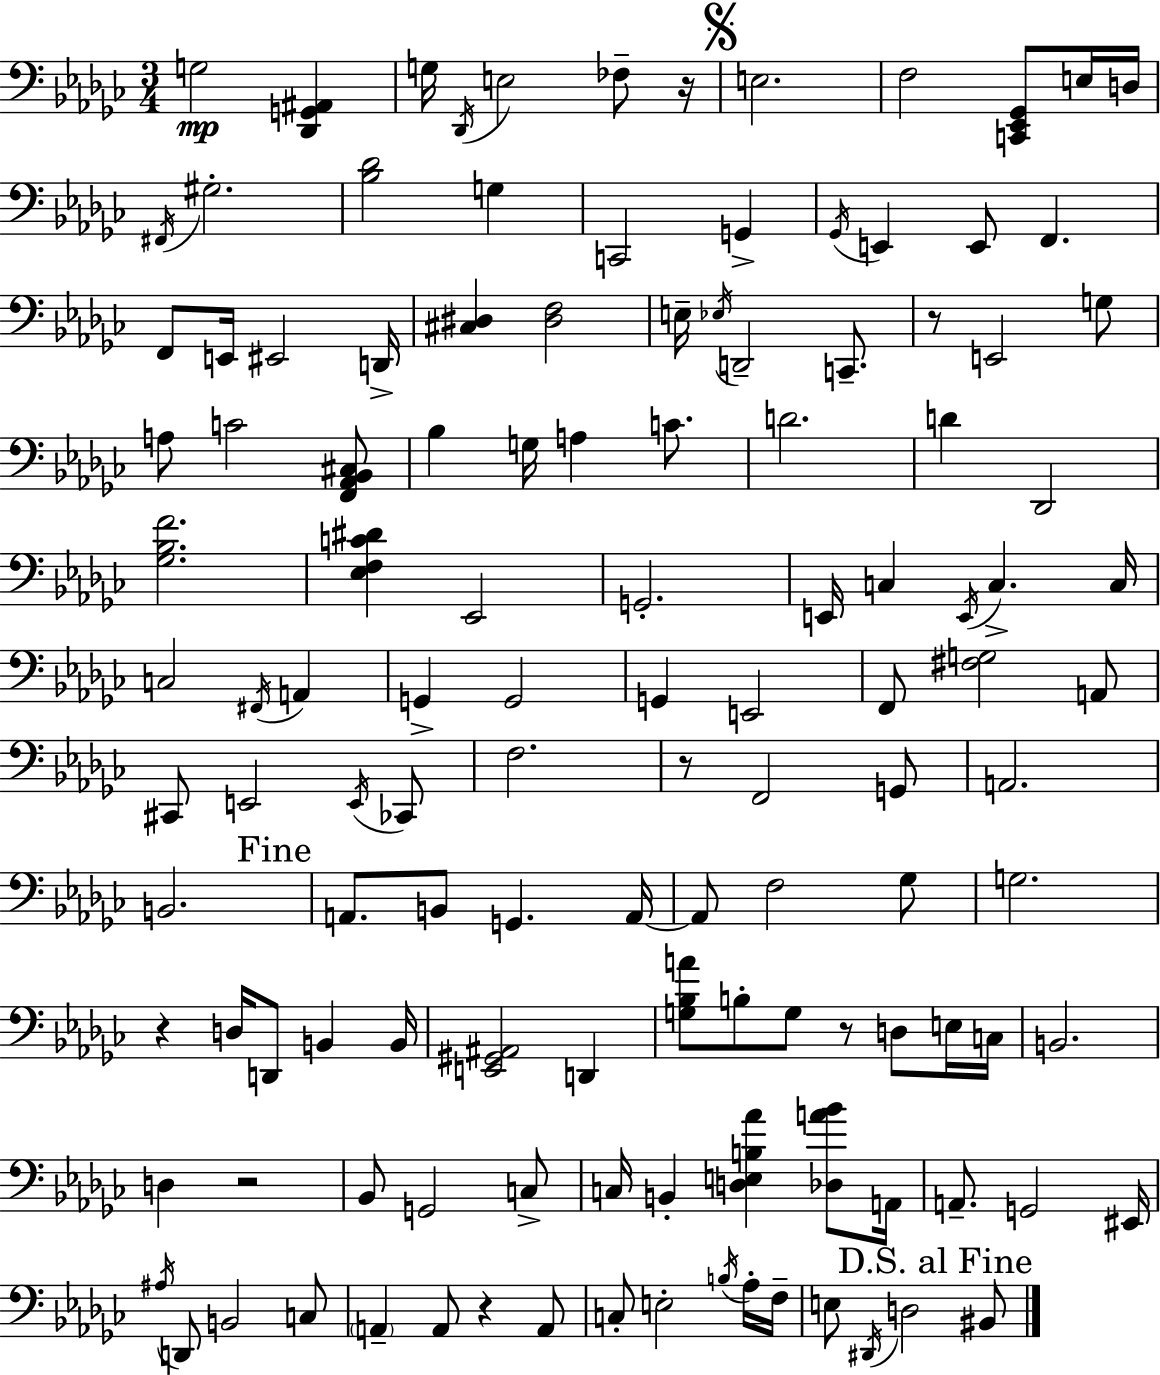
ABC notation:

X:1
T:
M:3/4
L:1/8
K:Ebm clef=bass
!mp!=G,4 [D,,=G,,^A,,]2 | =G,/2 {/D,,/2} =E,4 !tenuto!_F, z/2 !segno!| =E,6 | F,4 [=C,,E,,G,,] =E,/2 =D,/2 |
{/^F,,/2} .^G,6 | [B,D]4 =G,2 | =C,,4 !accent!=G,,2 | {/G,,/2} =E,,2 =E,, F,,3 |
F,, =E,,/2 ^E,,4 !accent!=D,,/2 | [^C,^D,]2 [^D,F,]4 | !tenuto!=E,/2 {/_E,/2} !tenuto!=D,,4 !tenuto!=C,,3/2 | z =E,,4 =G, |
=A, =C4 [F,,_A,,B,,^C,] | B,2 =G,/2 =A,2 =C3/2 | =D6 | =D2 _D,,4 |
[G,B,F]6 | [E,F,=C^D]2 E,,4 | .=G,,6 | =E,,/2 =C,2 {/=E,,/2} !accent!=C,3 =C,/2 |
=C,4 {/^F,,/2} =A,,2 | !accent!=G,,2 =G,,4 | =G,,2 =E,,4 | F,, [^F,=G,]4 =A,, |
^C,, =E,,4 {/=E,,/2} _C,, | F,6 | z F,,4 =G,, | =A,,6 |
=B,,6 "^Fine"| =A,,3/2 =B,, =G,,3 =A,,/2- | =A,, F,4 G, | =G,6 |
z2 =D,/2 =D,, =B,,2 =B,,/2 | [=E,,^G,,^A,,]4 =D,,2 | [=G,B,=A] .=B, =G, z =D, =E,/2 =C,/2 | =B,,6 |
=D,2 z4 | B,, =G,,4 !accent!=C, | =C,/2 .=B,,2 [=D,=E,=B,A]2 [_D,=A_B] =A,,/2 | !tenuto!=A,,3/2 =G,,4 ^E,,/2 |
{/^A,/2} =D,, =B,,4 =C, | !tenuto!=A,,2 =A,, z2 =A,, | .=C, .=E,4 {/=B,/2} .A,/2 !tenuto!F,/2 | =E, {/^D,,/2} =D,4 ^B,, "^D.S. al Fine"|]